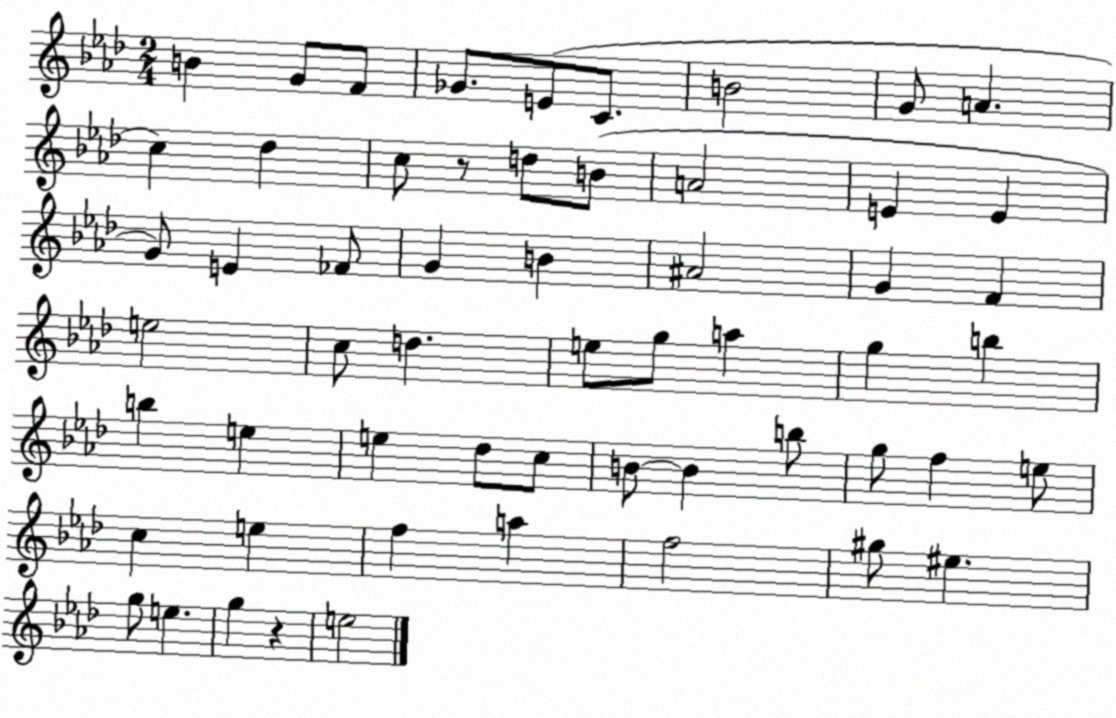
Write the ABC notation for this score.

X:1
T:
M:2/4
L:1/8
K:Ab
=B2 G F | _G3/2 (=E C3/2 | =B4 | G =A3 |
c2) d2 | c z =d (=B | =A4 | =E2 =E2 |
G) =E2 _F | G2 =B2 | ^A4 | G2 F2 |
=e4 | c =d3 | =e g =a2 | g2 =b2 |
=b2 =e2 | =e2 d c | =B- =B2 =b | g f2 =e |
c2 =e2 | f2 =a2 | f4 | ^g ^e3 |
g =e3 | g2 z2 | =e4 |]